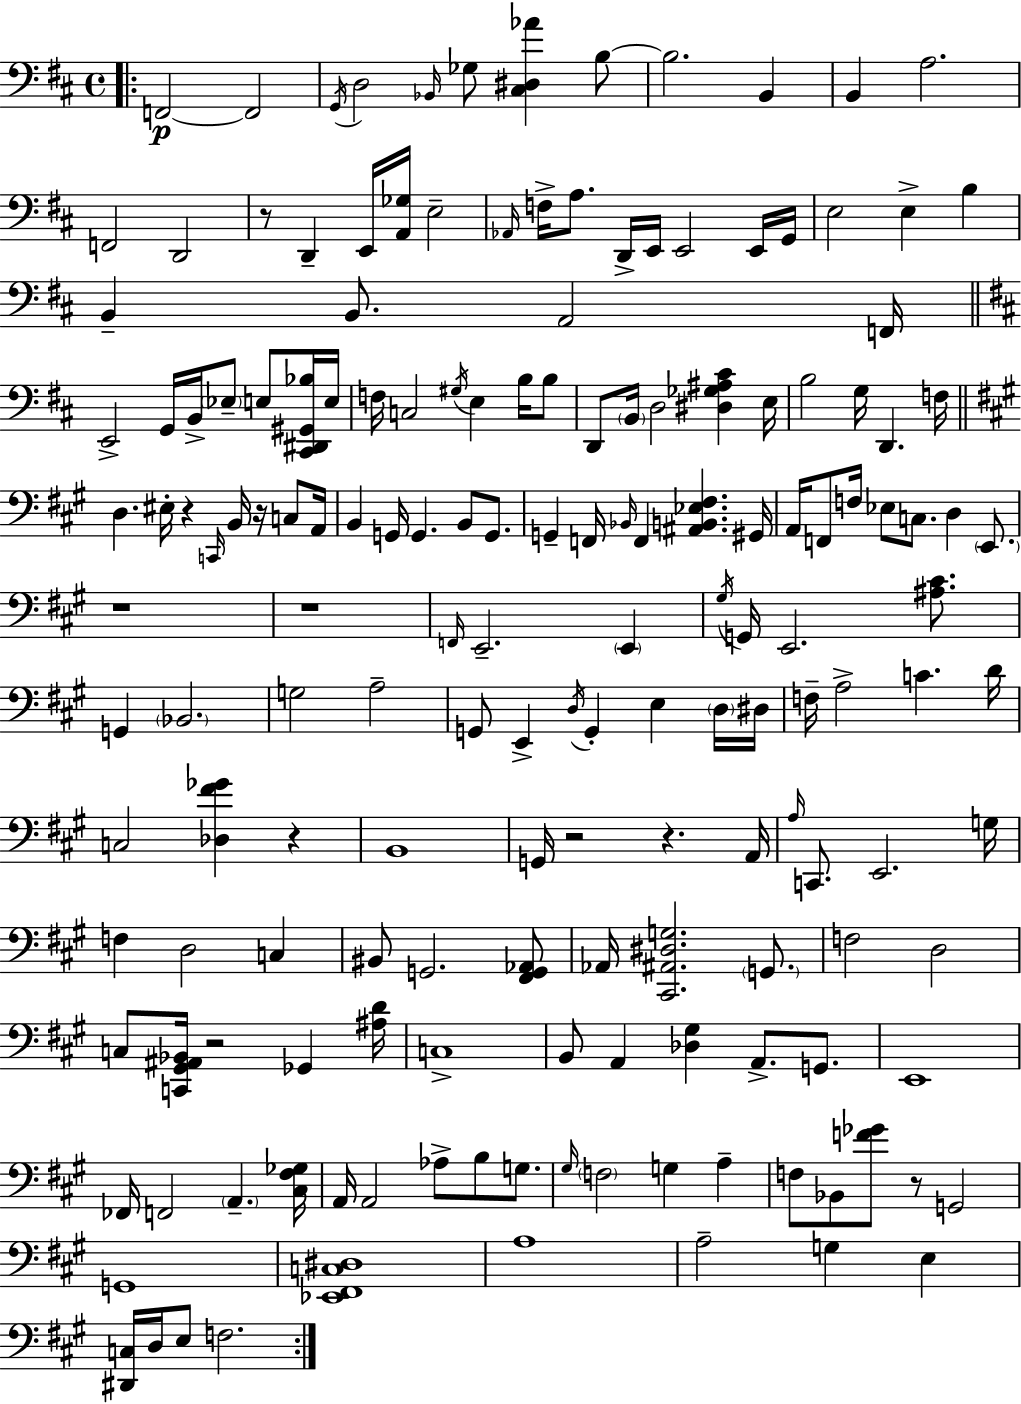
F2/h F2/h {G2/s} D3/h {Bb2/s} Gb3/e [C#3,D#3,Ab4]/q B3/e B3/h. B2/q B2/q A3/h. F2/h D2/h R/e D2/q E2/s [A2,Gb3]/s E3/h {Ab2/s} F3/s A3/e. D2/s E2/s E2/h E2/s G2/s E3/h E3/q B3/q B2/q B2/e. A2/h F2/s E2/h G2/s B2/s Eb3/e E3/e [C#2,D#2,G#2,Bb3]/s E3/s F3/s C3/h {G#3/s} E3/q B3/s B3/e D2/e B2/s D3/h [D#3,Gb3,A#3,C#4]/q E3/s B3/h G3/s D2/q. F3/s D3/q. E#3/s R/q {C2/s} B2/s R/s C3/e A2/s B2/q G2/s G2/q. B2/e G2/e. G2/q F2/s {Bb2/s} F2/q [A#2,B2,Eb3,F#3]/q. G#2/s A2/s F2/e F3/s Eb3/e C3/e. D3/q E2/e. R/w R/w {F2/s} E2/h. E2/q {G#3/s} G2/s E2/h. [A#3,C#4]/e. G2/q Bb2/h. G3/h A3/h G2/e E2/q {D3/s} G2/q E3/q D3/s D#3/s F3/s A3/h C4/q. D4/s C3/h [Db3,F#4,Gb4]/q R/q B2/w G2/s R/h R/q. A2/s {A3/s} C2/e. E2/h. G3/s F3/q D3/h C3/q B#2/e G2/h. [F#2,G2,Ab2]/e Ab2/s [C#2,A#2,D#3,G3]/h. G2/e. F3/h D3/h C3/e [C2,G#2,A#2,Bb2]/s R/h Gb2/q [A#3,D4]/s C3/w B2/e A2/q [Db3,G#3]/q A2/e. G2/e. E2/w Fb2/s F2/h A2/q. [C#3,F#3,Gb3]/s A2/s A2/h Ab3/e B3/e G3/e. {G#3/s} F3/h G3/q A3/q F3/e Bb2/e [F4,Gb4]/e R/e G2/h G2/w [Eb2,F#2,C3,D#3]/w A3/w A3/h G3/q E3/q [D#2,C3]/s D3/s E3/e F3/h.